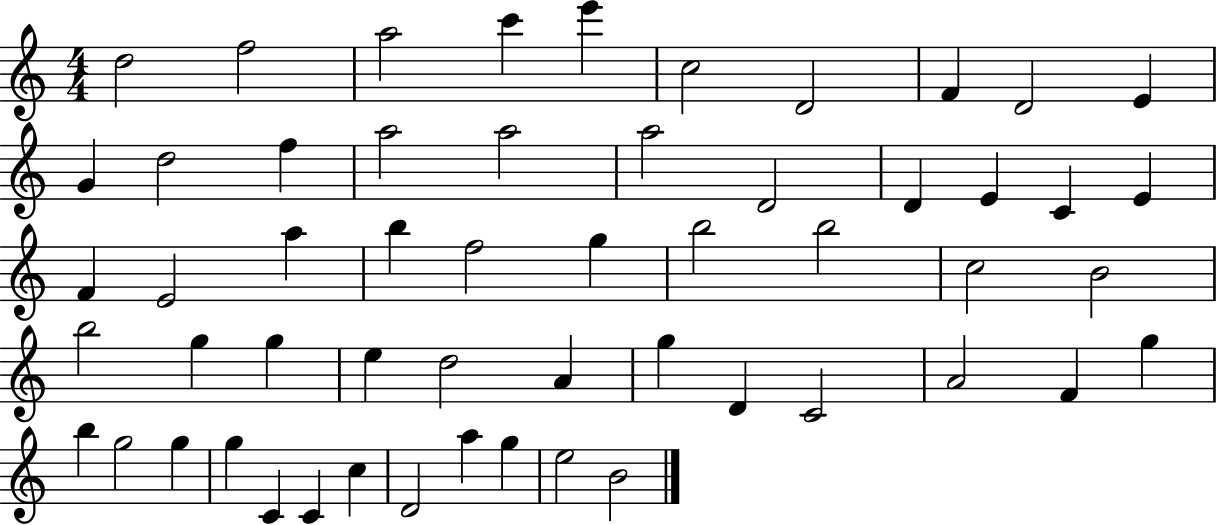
D5/h F5/h A5/h C6/q E6/q C5/h D4/h F4/q D4/h E4/q G4/q D5/h F5/q A5/h A5/h A5/h D4/h D4/q E4/q C4/q E4/q F4/q E4/h A5/q B5/q F5/h G5/q B5/h B5/h C5/h B4/h B5/h G5/q G5/q E5/q D5/h A4/q G5/q D4/q C4/h A4/h F4/q G5/q B5/q G5/h G5/q G5/q C4/q C4/q C5/q D4/h A5/q G5/q E5/h B4/h